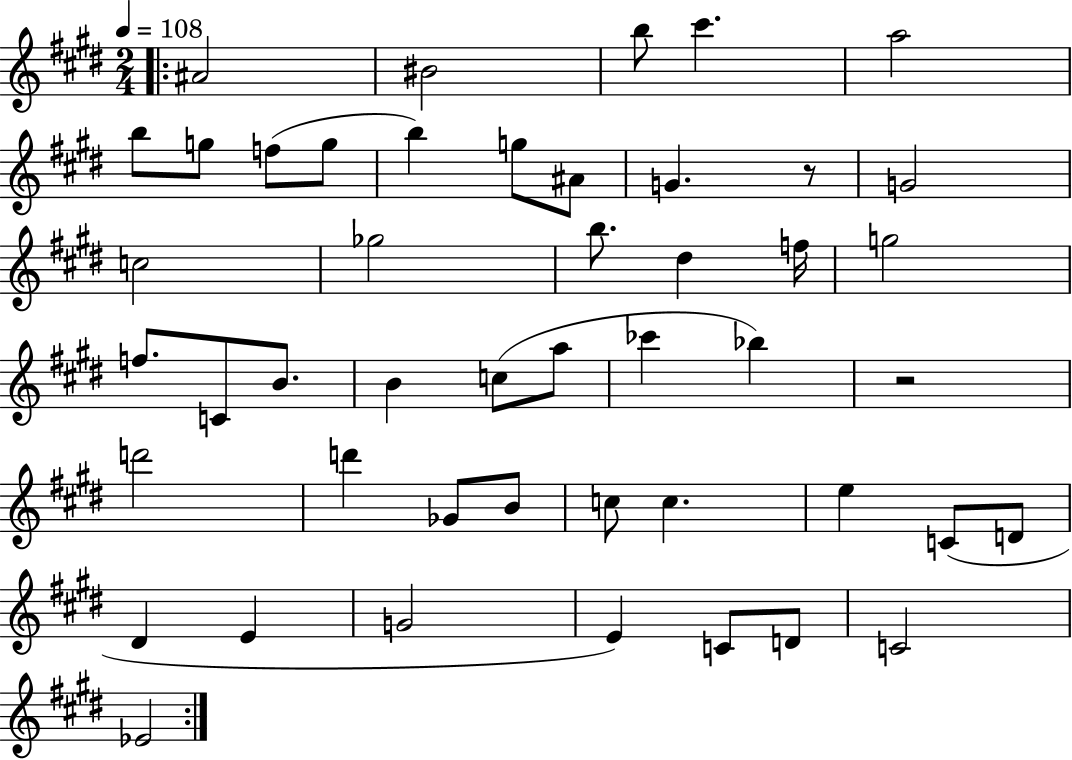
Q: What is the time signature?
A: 2/4